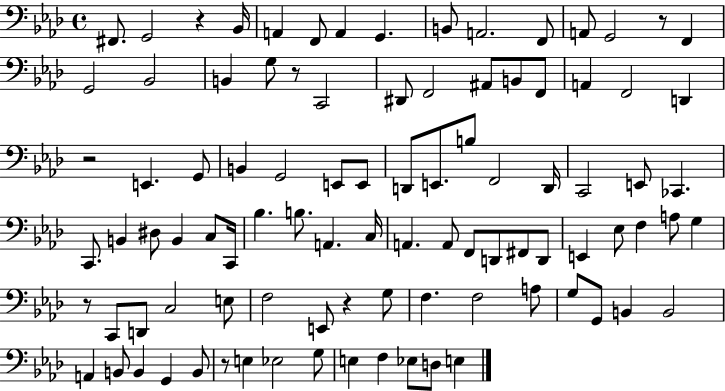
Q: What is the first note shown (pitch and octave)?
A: F#2